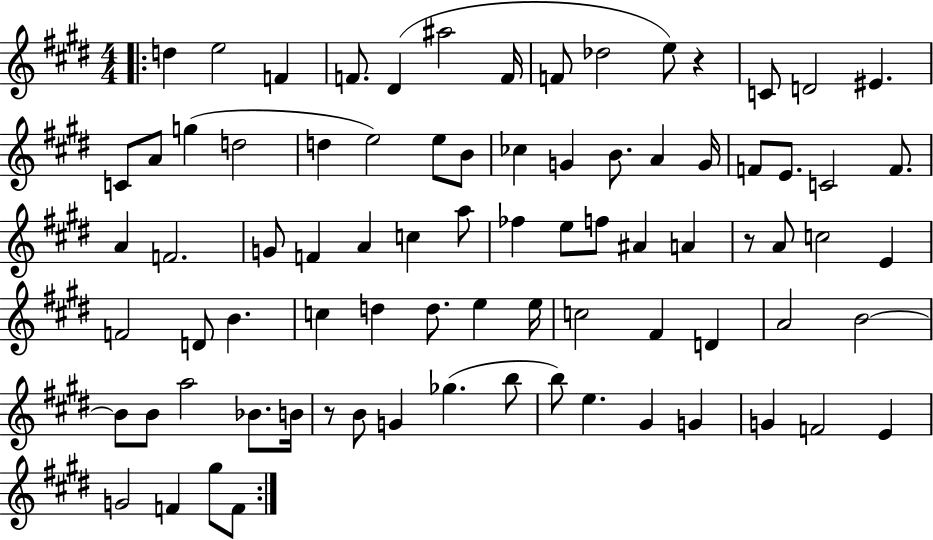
{
  \clef treble
  \numericTimeSignature
  \time 4/4
  \key e \major
  \repeat volta 2 { \bar ".|:" d''4 e''2 f'4 | f'8. dis'4( ais''2 f'16 | f'8 des''2 e''8) r4 | c'8 d'2 eis'4. | \break c'8 a'8 g''4( d''2 | d''4 e''2) e''8 b'8 | ces''4 g'4 b'8. a'4 g'16 | f'8 e'8. c'2 f'8. | \break a'4 f'2. | g'8 f'4 a'4 c''4 a''8 | fes''4 e''8 f''8 ais'4 a'4 | r8 a'8 c''2 e'4 | \break f'2 d'8 b'4. | c''4 d''4 d''8. e''4 e''16 | c''2 fis'4 d'4 | a'2 b'2~ | \break b'8 b'8 a''2 bes'8. b'16 | r8 b'8 g'4 ges''4.( b''8 | b''8) e''4. gis'4 g'4 | g'4 f'2 e'4 | \break g'2 f'4 gis''8 f'8 | }
}